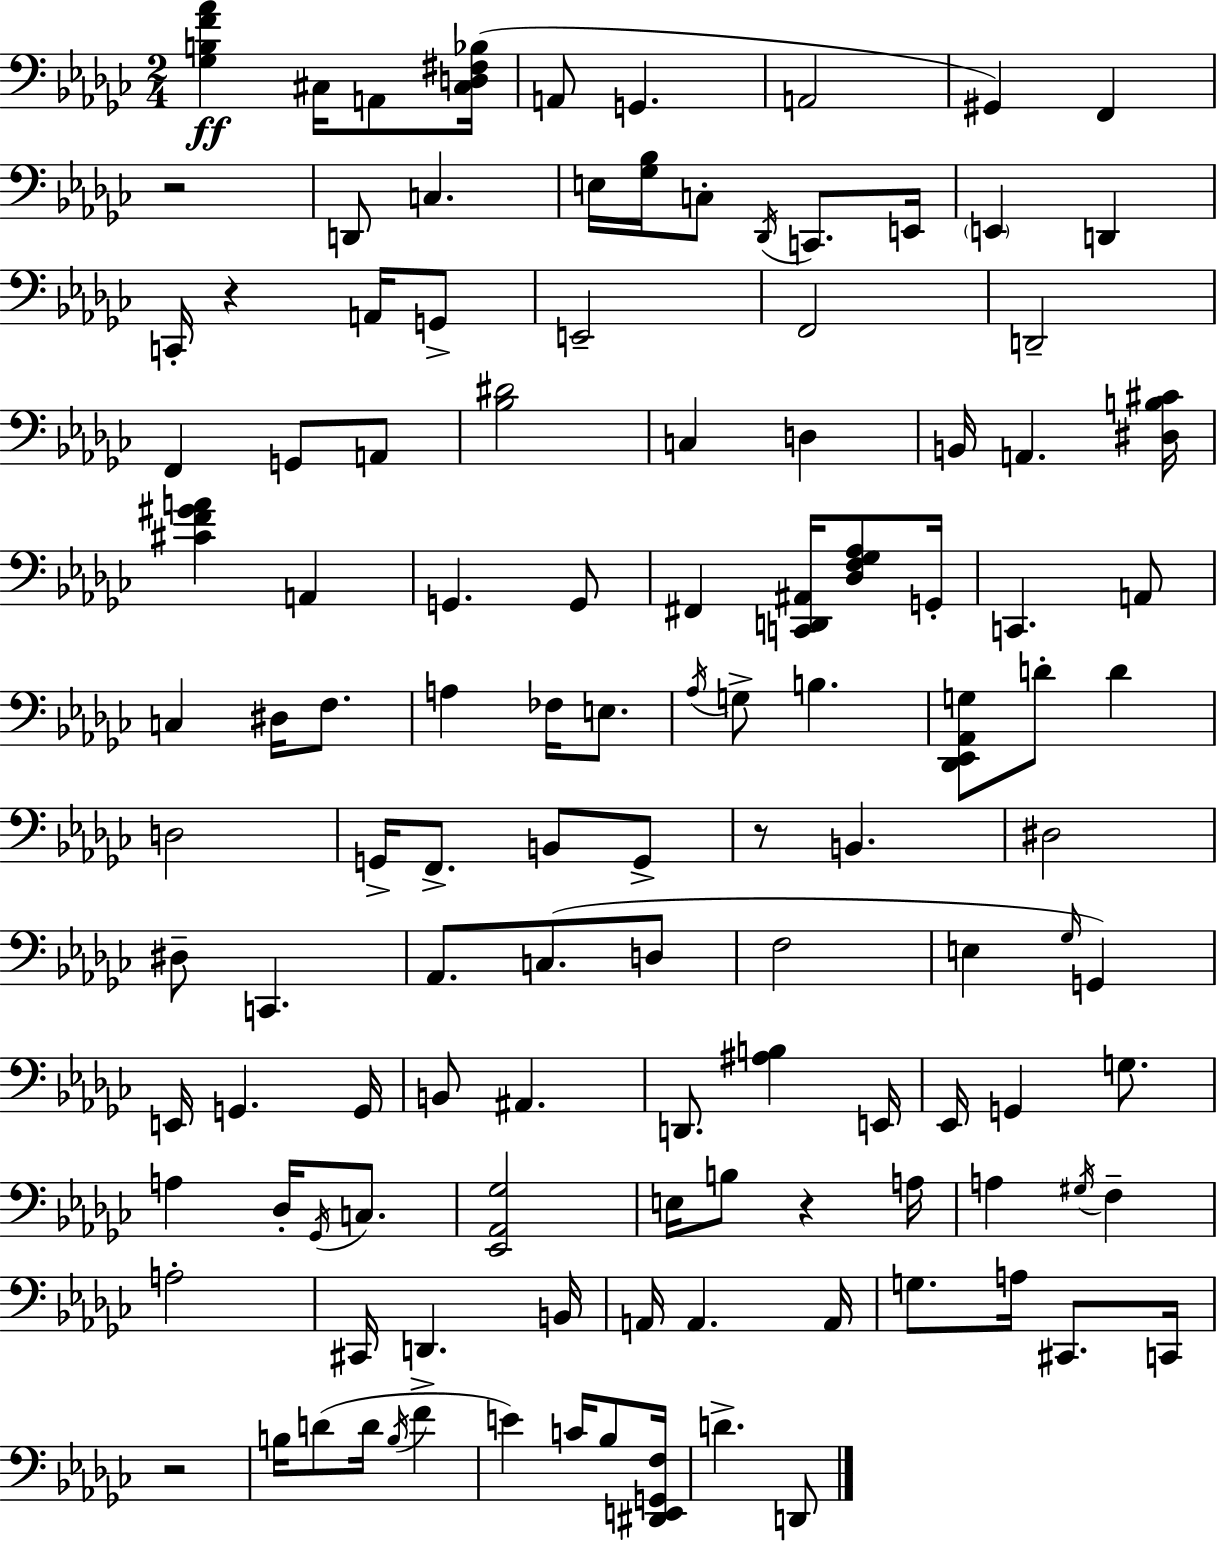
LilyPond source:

{
  \clef bass
  \numericTimeSignature
  \time 2/4
  \key ees \minor
  <ges b f' aes'>4\ff cis16 a,8 <cis d fis bes>16( | a,8 g,4. | a,2 | gis,4) f,4 | \break r2 | d,8 c4. | e16 <ges bes>16 c8-. \acciaccatura { des,16 } c,8. e,16 | \parenthesize e,4 d,4 | \break c,16-. r4 a,16 g,8-> | e,2-- | f,2 | d,2-- | \break f,4 g,8 a,8 | <bes dis'>2 | c4 d4 | b,16 a,4. <dis b cis'>16 | \break <cis' f' gis' a'>4 a,4 | g,4. g,8 | fis,4 <c, d, ais,>16 <des f ges aes>8 g,16-. | c,4. a,8 | \break c4 dis16 f8. | a4 fes16 e8. | \acciaccatura { aes16 } g8-> b4. | <des, ees, aes, g>8 d'8-. d'4 | \break d2 | g,16-> f,8.-> b,8 g,8-> | r8 b,4. | dis2 | \break dis8-- c,4. | aes,8. c8.( d8 | f2 | e4 \grace { ges16 } g,4) | \break e,16 g,4. g,16 | b,8 ais,4. | d,8. <ais b>4 e,16 | ees,16 g,4 g8. | \break a4 des16-. \acciaccatura { ges,16 } c8. | <ees, aes, ges>2 | e16 b8 r4 a16 | a4 \acciaccatura { gis16 } f4-- | \break a2-. | cis,16 d,4. b,16 | a,16 a,4. a,16 | g8. a16 cis,8. c,16 | \break r2 | b16 d'8( d'16 \acciaccatura { b16 } f'4-> | e'4) c'16 bes8 <dis, e, g, f>16 | d'4.-> d,8 | \break \bar "|."
}